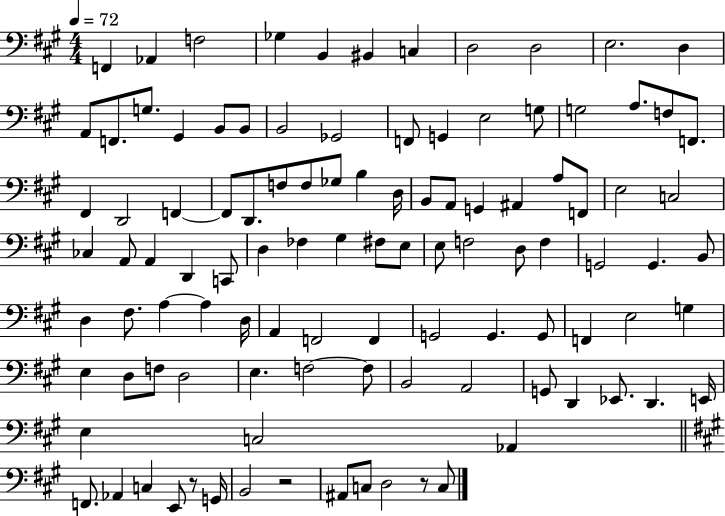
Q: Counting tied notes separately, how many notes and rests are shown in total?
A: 106